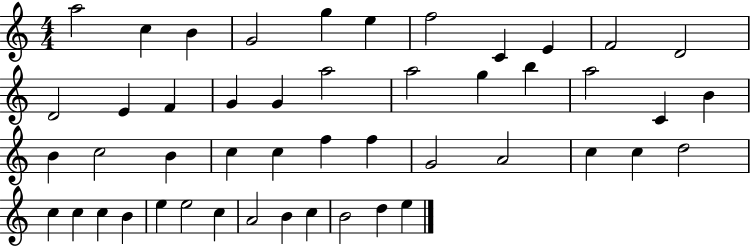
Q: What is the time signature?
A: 4/4